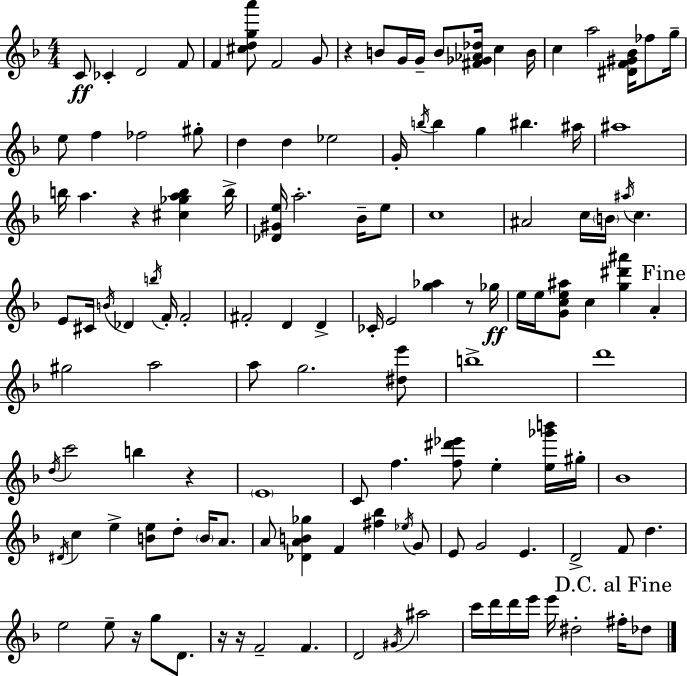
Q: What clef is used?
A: treble